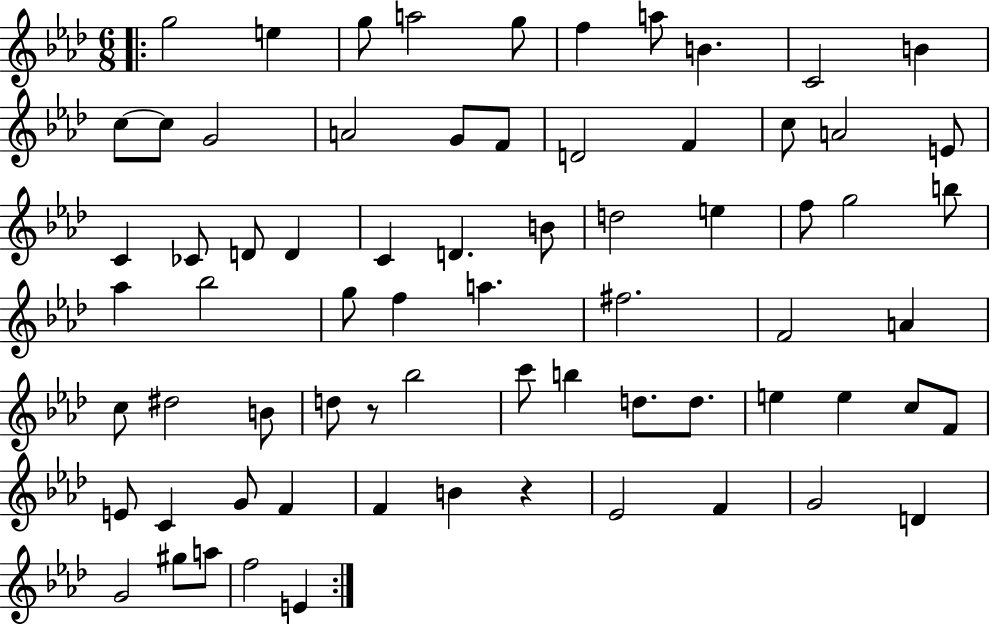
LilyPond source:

{
  \clef treble
  \numericTimeSignature
  \time 6/8
  \key aes \major
  \repeat volta 2 { \bar ".|:" g''2 e''4 | g''8 a''2 g''8 | f''4 a''8 b'4. | c'2 b'4 | \break c''8~ c''8 g'2 | a'2 g'8 f'8 | d'2 f'4 | c''8 a'2 e'8 | \break c'4 ces'8 d'8 d'4 | c'4 d'4. b'8 | d''2 e''4 | f''8 g''2 b''8 | \break aes''4 bes''2 | g''8 f''4 a''4. | fis''2. | f'2 a'4 | \break c''8 dis''2 b'8 | d''8 r8 bes''2 | c'''8 b''4 d''8. d''8. | e''4 e''4 c''8 f'8 | \break e'8 c'4 g'8 f'4 | f'4 b'4 r4 | ees'2 f'4 | g'2 d'4 | \break g'2 gis''8 a''8 | f''2 e'4 | }
}